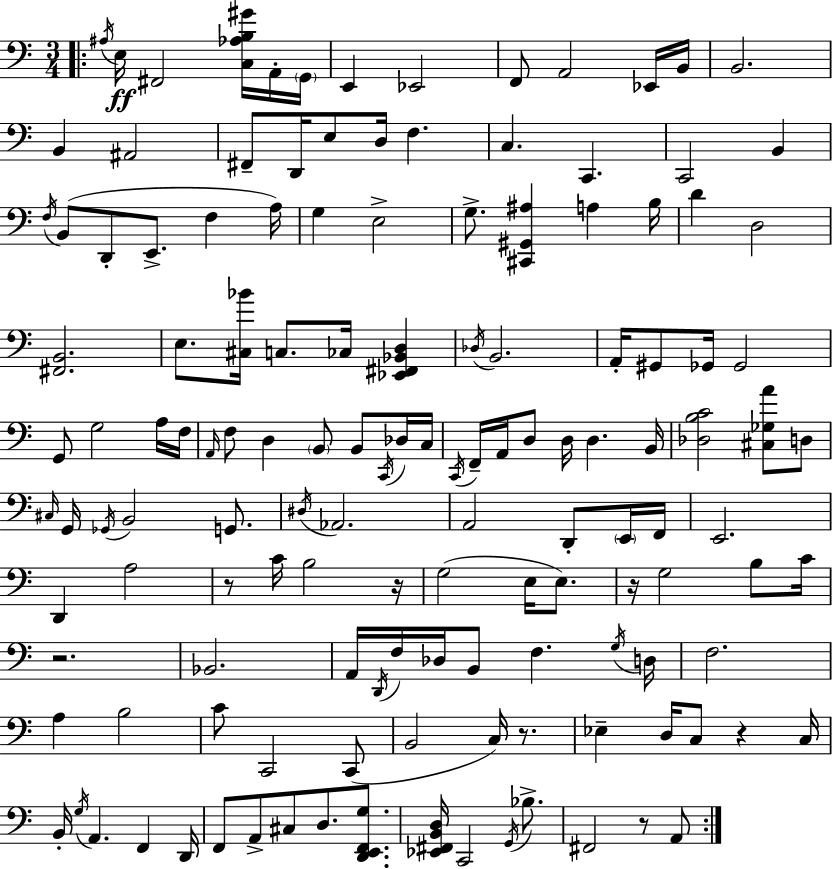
{A#3/s} E3/s F#2/h [C3,Ab3,B3,G#4]/s A2/s G2/s E2/q Eb2/h F2/e A2/h Eb2/s B2/s B2/h. B2/q A#2/h F#2/e D2/s E3/e D3/s F3/q. C3/q. C2/q. C2/h B2/q {F3/s} B2/e D2/e E2/e. F3/q A3/s G3/q E3/h G3/e. [C#2,G#2,A#3]/q A3/q B3/s D4/q D3/h [F#2,B2]/h. E3/e. [C#3,Bb4]/s C3/e. Cb3/s [Eb2,F#2,Bb2,D3]/q {Db3/s} B2/h. A2/s G#2/e Gb2/s Gb2/h G2/e G3/h A3/s F3/s {A2/s} F3/e D3/q B2/e B2/e {C2/s} Db3/s C3/s {C2/s} F2/s A2/s D3/e D3/s D3/q. B2/s [Db3,B3,C4]/h [C#3,Gb3,A4]/e D3/e {C#3/s} G2/s {Gb2/s} B2/h G2/e. {D#3/s} Ab2/h. A2/h D2/e E2/s F2/s E2/h. D2/q A3/h R/e C4/s B3/h R/s G3/h E3/s E3/e. R/s G3/h B3/e C4/s R/h. Bb2/h. A2/s {D2/s} F3/s Db3/s B2/e F3/q. {G3/s} D3/s F3/h. A3/q B3/h C4/e C2/h C2/e B2/h C3/s R/e. Eb3/q D3/s C3/e R/q C3/s B2/s {G3/s} A2/q. F2/q D2/s F2/e A2/e C#3/e D3/e. [D2,E2,F2,G3]/e. [Eb2,F#2,B2,D3]/s C2/h {G2/s} Bb3/e. F#2/h R/e A2/e